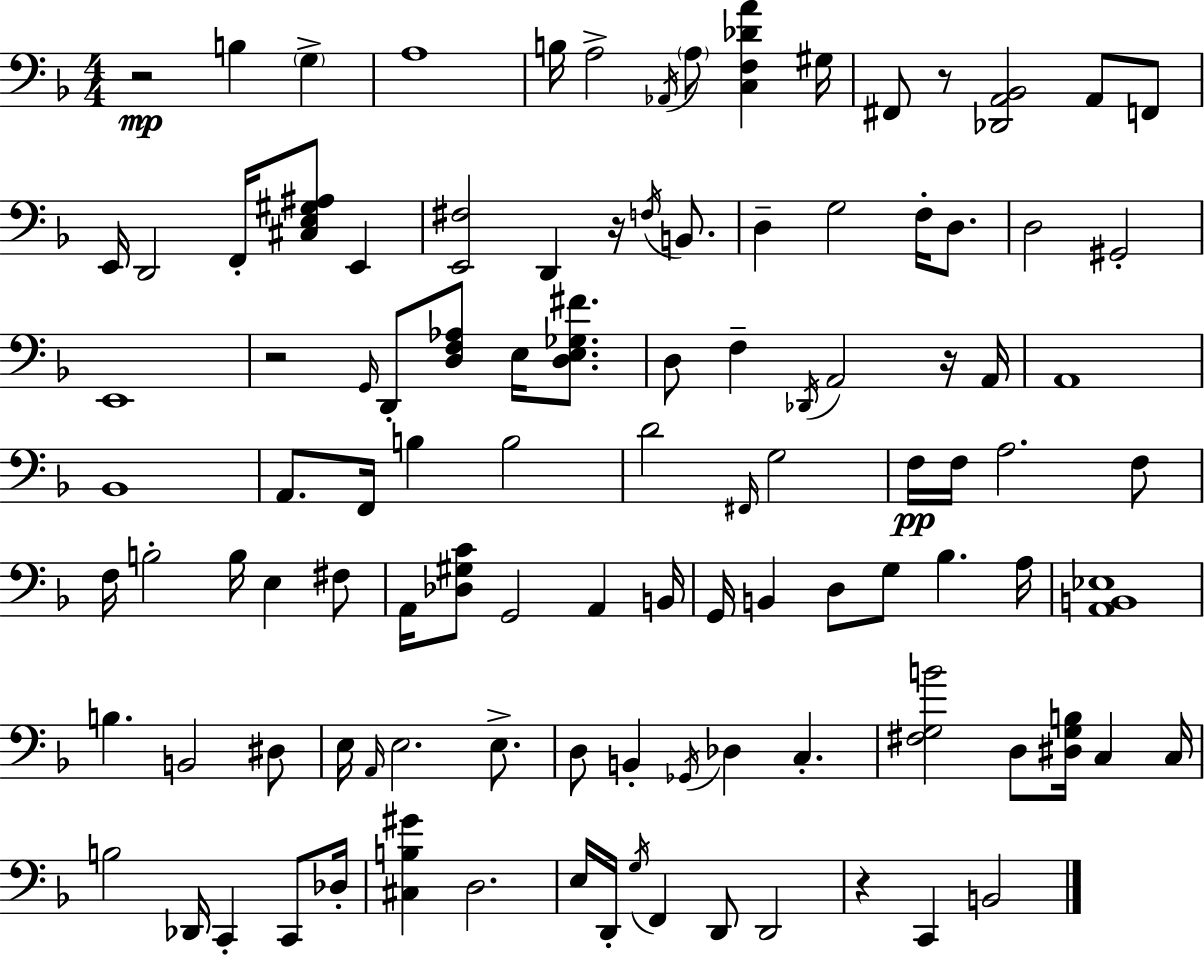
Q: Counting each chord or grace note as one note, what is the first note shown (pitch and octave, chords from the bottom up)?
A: B3